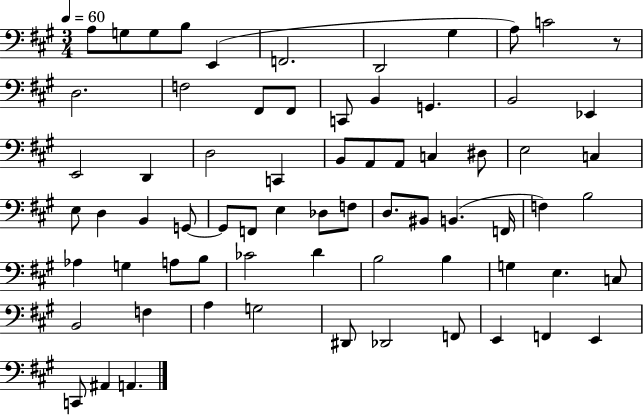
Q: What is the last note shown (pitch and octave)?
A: A2